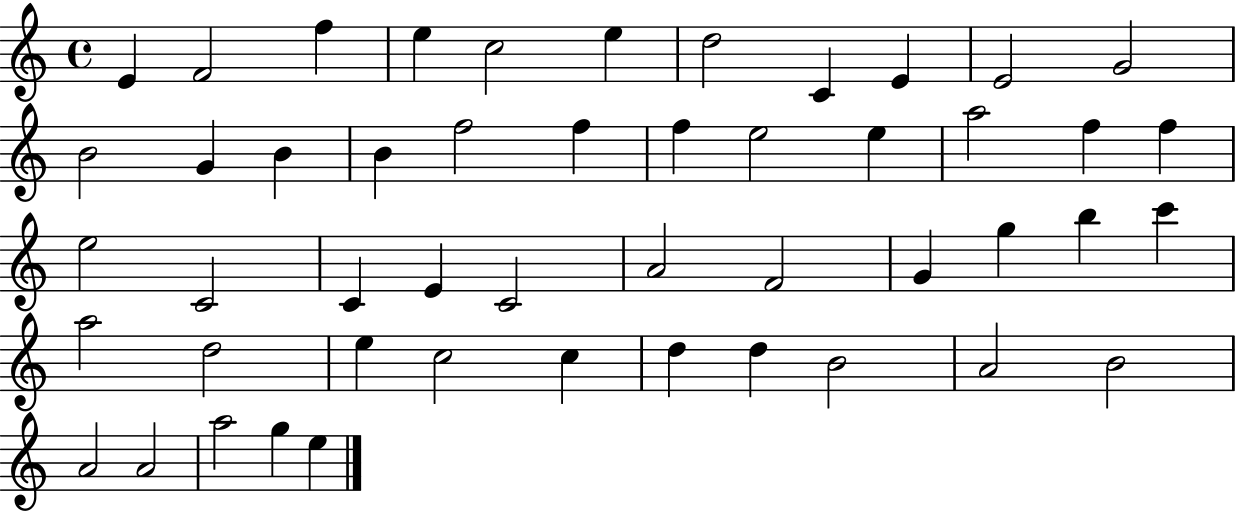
E4/q F4/h F5/q E5/q C5/h E5/q D5/h C4/q E4/q E4/h G4/h B4/h G4/q B4/q B4/q F5/h F5/q F5/q E5/h E5/q A5/h F5/q F5/q E5/h C4/h C4/q E4/q C4/h A4/h F4/h G4/q G5/q B5/q C6/q A5/h D5/h E5/q C5/h C5/q D5/q D5/q B4/h A4/h B4/h A4/h A4/h A5/h G5/q E5/q